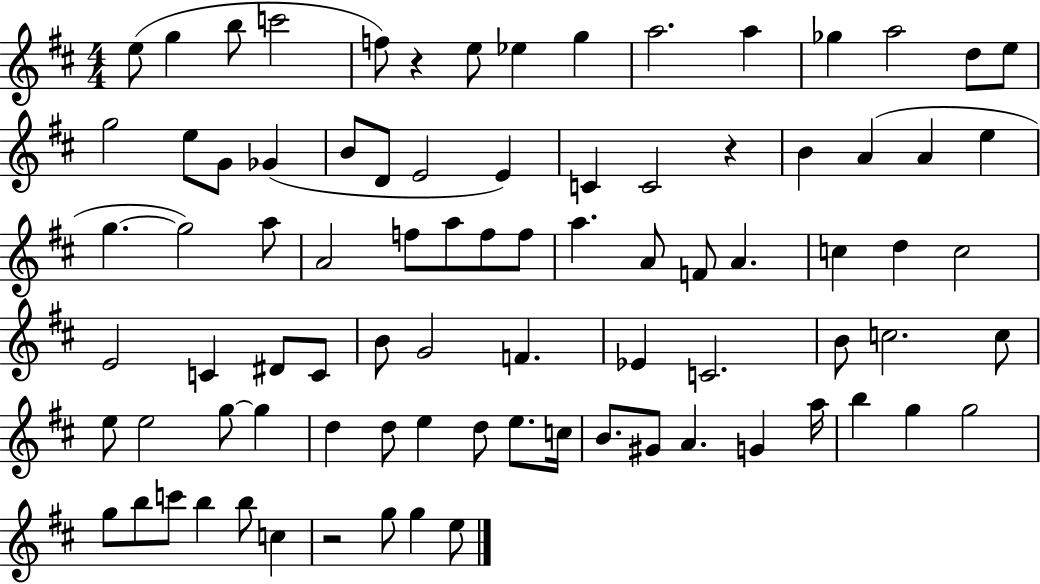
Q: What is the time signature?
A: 4/4